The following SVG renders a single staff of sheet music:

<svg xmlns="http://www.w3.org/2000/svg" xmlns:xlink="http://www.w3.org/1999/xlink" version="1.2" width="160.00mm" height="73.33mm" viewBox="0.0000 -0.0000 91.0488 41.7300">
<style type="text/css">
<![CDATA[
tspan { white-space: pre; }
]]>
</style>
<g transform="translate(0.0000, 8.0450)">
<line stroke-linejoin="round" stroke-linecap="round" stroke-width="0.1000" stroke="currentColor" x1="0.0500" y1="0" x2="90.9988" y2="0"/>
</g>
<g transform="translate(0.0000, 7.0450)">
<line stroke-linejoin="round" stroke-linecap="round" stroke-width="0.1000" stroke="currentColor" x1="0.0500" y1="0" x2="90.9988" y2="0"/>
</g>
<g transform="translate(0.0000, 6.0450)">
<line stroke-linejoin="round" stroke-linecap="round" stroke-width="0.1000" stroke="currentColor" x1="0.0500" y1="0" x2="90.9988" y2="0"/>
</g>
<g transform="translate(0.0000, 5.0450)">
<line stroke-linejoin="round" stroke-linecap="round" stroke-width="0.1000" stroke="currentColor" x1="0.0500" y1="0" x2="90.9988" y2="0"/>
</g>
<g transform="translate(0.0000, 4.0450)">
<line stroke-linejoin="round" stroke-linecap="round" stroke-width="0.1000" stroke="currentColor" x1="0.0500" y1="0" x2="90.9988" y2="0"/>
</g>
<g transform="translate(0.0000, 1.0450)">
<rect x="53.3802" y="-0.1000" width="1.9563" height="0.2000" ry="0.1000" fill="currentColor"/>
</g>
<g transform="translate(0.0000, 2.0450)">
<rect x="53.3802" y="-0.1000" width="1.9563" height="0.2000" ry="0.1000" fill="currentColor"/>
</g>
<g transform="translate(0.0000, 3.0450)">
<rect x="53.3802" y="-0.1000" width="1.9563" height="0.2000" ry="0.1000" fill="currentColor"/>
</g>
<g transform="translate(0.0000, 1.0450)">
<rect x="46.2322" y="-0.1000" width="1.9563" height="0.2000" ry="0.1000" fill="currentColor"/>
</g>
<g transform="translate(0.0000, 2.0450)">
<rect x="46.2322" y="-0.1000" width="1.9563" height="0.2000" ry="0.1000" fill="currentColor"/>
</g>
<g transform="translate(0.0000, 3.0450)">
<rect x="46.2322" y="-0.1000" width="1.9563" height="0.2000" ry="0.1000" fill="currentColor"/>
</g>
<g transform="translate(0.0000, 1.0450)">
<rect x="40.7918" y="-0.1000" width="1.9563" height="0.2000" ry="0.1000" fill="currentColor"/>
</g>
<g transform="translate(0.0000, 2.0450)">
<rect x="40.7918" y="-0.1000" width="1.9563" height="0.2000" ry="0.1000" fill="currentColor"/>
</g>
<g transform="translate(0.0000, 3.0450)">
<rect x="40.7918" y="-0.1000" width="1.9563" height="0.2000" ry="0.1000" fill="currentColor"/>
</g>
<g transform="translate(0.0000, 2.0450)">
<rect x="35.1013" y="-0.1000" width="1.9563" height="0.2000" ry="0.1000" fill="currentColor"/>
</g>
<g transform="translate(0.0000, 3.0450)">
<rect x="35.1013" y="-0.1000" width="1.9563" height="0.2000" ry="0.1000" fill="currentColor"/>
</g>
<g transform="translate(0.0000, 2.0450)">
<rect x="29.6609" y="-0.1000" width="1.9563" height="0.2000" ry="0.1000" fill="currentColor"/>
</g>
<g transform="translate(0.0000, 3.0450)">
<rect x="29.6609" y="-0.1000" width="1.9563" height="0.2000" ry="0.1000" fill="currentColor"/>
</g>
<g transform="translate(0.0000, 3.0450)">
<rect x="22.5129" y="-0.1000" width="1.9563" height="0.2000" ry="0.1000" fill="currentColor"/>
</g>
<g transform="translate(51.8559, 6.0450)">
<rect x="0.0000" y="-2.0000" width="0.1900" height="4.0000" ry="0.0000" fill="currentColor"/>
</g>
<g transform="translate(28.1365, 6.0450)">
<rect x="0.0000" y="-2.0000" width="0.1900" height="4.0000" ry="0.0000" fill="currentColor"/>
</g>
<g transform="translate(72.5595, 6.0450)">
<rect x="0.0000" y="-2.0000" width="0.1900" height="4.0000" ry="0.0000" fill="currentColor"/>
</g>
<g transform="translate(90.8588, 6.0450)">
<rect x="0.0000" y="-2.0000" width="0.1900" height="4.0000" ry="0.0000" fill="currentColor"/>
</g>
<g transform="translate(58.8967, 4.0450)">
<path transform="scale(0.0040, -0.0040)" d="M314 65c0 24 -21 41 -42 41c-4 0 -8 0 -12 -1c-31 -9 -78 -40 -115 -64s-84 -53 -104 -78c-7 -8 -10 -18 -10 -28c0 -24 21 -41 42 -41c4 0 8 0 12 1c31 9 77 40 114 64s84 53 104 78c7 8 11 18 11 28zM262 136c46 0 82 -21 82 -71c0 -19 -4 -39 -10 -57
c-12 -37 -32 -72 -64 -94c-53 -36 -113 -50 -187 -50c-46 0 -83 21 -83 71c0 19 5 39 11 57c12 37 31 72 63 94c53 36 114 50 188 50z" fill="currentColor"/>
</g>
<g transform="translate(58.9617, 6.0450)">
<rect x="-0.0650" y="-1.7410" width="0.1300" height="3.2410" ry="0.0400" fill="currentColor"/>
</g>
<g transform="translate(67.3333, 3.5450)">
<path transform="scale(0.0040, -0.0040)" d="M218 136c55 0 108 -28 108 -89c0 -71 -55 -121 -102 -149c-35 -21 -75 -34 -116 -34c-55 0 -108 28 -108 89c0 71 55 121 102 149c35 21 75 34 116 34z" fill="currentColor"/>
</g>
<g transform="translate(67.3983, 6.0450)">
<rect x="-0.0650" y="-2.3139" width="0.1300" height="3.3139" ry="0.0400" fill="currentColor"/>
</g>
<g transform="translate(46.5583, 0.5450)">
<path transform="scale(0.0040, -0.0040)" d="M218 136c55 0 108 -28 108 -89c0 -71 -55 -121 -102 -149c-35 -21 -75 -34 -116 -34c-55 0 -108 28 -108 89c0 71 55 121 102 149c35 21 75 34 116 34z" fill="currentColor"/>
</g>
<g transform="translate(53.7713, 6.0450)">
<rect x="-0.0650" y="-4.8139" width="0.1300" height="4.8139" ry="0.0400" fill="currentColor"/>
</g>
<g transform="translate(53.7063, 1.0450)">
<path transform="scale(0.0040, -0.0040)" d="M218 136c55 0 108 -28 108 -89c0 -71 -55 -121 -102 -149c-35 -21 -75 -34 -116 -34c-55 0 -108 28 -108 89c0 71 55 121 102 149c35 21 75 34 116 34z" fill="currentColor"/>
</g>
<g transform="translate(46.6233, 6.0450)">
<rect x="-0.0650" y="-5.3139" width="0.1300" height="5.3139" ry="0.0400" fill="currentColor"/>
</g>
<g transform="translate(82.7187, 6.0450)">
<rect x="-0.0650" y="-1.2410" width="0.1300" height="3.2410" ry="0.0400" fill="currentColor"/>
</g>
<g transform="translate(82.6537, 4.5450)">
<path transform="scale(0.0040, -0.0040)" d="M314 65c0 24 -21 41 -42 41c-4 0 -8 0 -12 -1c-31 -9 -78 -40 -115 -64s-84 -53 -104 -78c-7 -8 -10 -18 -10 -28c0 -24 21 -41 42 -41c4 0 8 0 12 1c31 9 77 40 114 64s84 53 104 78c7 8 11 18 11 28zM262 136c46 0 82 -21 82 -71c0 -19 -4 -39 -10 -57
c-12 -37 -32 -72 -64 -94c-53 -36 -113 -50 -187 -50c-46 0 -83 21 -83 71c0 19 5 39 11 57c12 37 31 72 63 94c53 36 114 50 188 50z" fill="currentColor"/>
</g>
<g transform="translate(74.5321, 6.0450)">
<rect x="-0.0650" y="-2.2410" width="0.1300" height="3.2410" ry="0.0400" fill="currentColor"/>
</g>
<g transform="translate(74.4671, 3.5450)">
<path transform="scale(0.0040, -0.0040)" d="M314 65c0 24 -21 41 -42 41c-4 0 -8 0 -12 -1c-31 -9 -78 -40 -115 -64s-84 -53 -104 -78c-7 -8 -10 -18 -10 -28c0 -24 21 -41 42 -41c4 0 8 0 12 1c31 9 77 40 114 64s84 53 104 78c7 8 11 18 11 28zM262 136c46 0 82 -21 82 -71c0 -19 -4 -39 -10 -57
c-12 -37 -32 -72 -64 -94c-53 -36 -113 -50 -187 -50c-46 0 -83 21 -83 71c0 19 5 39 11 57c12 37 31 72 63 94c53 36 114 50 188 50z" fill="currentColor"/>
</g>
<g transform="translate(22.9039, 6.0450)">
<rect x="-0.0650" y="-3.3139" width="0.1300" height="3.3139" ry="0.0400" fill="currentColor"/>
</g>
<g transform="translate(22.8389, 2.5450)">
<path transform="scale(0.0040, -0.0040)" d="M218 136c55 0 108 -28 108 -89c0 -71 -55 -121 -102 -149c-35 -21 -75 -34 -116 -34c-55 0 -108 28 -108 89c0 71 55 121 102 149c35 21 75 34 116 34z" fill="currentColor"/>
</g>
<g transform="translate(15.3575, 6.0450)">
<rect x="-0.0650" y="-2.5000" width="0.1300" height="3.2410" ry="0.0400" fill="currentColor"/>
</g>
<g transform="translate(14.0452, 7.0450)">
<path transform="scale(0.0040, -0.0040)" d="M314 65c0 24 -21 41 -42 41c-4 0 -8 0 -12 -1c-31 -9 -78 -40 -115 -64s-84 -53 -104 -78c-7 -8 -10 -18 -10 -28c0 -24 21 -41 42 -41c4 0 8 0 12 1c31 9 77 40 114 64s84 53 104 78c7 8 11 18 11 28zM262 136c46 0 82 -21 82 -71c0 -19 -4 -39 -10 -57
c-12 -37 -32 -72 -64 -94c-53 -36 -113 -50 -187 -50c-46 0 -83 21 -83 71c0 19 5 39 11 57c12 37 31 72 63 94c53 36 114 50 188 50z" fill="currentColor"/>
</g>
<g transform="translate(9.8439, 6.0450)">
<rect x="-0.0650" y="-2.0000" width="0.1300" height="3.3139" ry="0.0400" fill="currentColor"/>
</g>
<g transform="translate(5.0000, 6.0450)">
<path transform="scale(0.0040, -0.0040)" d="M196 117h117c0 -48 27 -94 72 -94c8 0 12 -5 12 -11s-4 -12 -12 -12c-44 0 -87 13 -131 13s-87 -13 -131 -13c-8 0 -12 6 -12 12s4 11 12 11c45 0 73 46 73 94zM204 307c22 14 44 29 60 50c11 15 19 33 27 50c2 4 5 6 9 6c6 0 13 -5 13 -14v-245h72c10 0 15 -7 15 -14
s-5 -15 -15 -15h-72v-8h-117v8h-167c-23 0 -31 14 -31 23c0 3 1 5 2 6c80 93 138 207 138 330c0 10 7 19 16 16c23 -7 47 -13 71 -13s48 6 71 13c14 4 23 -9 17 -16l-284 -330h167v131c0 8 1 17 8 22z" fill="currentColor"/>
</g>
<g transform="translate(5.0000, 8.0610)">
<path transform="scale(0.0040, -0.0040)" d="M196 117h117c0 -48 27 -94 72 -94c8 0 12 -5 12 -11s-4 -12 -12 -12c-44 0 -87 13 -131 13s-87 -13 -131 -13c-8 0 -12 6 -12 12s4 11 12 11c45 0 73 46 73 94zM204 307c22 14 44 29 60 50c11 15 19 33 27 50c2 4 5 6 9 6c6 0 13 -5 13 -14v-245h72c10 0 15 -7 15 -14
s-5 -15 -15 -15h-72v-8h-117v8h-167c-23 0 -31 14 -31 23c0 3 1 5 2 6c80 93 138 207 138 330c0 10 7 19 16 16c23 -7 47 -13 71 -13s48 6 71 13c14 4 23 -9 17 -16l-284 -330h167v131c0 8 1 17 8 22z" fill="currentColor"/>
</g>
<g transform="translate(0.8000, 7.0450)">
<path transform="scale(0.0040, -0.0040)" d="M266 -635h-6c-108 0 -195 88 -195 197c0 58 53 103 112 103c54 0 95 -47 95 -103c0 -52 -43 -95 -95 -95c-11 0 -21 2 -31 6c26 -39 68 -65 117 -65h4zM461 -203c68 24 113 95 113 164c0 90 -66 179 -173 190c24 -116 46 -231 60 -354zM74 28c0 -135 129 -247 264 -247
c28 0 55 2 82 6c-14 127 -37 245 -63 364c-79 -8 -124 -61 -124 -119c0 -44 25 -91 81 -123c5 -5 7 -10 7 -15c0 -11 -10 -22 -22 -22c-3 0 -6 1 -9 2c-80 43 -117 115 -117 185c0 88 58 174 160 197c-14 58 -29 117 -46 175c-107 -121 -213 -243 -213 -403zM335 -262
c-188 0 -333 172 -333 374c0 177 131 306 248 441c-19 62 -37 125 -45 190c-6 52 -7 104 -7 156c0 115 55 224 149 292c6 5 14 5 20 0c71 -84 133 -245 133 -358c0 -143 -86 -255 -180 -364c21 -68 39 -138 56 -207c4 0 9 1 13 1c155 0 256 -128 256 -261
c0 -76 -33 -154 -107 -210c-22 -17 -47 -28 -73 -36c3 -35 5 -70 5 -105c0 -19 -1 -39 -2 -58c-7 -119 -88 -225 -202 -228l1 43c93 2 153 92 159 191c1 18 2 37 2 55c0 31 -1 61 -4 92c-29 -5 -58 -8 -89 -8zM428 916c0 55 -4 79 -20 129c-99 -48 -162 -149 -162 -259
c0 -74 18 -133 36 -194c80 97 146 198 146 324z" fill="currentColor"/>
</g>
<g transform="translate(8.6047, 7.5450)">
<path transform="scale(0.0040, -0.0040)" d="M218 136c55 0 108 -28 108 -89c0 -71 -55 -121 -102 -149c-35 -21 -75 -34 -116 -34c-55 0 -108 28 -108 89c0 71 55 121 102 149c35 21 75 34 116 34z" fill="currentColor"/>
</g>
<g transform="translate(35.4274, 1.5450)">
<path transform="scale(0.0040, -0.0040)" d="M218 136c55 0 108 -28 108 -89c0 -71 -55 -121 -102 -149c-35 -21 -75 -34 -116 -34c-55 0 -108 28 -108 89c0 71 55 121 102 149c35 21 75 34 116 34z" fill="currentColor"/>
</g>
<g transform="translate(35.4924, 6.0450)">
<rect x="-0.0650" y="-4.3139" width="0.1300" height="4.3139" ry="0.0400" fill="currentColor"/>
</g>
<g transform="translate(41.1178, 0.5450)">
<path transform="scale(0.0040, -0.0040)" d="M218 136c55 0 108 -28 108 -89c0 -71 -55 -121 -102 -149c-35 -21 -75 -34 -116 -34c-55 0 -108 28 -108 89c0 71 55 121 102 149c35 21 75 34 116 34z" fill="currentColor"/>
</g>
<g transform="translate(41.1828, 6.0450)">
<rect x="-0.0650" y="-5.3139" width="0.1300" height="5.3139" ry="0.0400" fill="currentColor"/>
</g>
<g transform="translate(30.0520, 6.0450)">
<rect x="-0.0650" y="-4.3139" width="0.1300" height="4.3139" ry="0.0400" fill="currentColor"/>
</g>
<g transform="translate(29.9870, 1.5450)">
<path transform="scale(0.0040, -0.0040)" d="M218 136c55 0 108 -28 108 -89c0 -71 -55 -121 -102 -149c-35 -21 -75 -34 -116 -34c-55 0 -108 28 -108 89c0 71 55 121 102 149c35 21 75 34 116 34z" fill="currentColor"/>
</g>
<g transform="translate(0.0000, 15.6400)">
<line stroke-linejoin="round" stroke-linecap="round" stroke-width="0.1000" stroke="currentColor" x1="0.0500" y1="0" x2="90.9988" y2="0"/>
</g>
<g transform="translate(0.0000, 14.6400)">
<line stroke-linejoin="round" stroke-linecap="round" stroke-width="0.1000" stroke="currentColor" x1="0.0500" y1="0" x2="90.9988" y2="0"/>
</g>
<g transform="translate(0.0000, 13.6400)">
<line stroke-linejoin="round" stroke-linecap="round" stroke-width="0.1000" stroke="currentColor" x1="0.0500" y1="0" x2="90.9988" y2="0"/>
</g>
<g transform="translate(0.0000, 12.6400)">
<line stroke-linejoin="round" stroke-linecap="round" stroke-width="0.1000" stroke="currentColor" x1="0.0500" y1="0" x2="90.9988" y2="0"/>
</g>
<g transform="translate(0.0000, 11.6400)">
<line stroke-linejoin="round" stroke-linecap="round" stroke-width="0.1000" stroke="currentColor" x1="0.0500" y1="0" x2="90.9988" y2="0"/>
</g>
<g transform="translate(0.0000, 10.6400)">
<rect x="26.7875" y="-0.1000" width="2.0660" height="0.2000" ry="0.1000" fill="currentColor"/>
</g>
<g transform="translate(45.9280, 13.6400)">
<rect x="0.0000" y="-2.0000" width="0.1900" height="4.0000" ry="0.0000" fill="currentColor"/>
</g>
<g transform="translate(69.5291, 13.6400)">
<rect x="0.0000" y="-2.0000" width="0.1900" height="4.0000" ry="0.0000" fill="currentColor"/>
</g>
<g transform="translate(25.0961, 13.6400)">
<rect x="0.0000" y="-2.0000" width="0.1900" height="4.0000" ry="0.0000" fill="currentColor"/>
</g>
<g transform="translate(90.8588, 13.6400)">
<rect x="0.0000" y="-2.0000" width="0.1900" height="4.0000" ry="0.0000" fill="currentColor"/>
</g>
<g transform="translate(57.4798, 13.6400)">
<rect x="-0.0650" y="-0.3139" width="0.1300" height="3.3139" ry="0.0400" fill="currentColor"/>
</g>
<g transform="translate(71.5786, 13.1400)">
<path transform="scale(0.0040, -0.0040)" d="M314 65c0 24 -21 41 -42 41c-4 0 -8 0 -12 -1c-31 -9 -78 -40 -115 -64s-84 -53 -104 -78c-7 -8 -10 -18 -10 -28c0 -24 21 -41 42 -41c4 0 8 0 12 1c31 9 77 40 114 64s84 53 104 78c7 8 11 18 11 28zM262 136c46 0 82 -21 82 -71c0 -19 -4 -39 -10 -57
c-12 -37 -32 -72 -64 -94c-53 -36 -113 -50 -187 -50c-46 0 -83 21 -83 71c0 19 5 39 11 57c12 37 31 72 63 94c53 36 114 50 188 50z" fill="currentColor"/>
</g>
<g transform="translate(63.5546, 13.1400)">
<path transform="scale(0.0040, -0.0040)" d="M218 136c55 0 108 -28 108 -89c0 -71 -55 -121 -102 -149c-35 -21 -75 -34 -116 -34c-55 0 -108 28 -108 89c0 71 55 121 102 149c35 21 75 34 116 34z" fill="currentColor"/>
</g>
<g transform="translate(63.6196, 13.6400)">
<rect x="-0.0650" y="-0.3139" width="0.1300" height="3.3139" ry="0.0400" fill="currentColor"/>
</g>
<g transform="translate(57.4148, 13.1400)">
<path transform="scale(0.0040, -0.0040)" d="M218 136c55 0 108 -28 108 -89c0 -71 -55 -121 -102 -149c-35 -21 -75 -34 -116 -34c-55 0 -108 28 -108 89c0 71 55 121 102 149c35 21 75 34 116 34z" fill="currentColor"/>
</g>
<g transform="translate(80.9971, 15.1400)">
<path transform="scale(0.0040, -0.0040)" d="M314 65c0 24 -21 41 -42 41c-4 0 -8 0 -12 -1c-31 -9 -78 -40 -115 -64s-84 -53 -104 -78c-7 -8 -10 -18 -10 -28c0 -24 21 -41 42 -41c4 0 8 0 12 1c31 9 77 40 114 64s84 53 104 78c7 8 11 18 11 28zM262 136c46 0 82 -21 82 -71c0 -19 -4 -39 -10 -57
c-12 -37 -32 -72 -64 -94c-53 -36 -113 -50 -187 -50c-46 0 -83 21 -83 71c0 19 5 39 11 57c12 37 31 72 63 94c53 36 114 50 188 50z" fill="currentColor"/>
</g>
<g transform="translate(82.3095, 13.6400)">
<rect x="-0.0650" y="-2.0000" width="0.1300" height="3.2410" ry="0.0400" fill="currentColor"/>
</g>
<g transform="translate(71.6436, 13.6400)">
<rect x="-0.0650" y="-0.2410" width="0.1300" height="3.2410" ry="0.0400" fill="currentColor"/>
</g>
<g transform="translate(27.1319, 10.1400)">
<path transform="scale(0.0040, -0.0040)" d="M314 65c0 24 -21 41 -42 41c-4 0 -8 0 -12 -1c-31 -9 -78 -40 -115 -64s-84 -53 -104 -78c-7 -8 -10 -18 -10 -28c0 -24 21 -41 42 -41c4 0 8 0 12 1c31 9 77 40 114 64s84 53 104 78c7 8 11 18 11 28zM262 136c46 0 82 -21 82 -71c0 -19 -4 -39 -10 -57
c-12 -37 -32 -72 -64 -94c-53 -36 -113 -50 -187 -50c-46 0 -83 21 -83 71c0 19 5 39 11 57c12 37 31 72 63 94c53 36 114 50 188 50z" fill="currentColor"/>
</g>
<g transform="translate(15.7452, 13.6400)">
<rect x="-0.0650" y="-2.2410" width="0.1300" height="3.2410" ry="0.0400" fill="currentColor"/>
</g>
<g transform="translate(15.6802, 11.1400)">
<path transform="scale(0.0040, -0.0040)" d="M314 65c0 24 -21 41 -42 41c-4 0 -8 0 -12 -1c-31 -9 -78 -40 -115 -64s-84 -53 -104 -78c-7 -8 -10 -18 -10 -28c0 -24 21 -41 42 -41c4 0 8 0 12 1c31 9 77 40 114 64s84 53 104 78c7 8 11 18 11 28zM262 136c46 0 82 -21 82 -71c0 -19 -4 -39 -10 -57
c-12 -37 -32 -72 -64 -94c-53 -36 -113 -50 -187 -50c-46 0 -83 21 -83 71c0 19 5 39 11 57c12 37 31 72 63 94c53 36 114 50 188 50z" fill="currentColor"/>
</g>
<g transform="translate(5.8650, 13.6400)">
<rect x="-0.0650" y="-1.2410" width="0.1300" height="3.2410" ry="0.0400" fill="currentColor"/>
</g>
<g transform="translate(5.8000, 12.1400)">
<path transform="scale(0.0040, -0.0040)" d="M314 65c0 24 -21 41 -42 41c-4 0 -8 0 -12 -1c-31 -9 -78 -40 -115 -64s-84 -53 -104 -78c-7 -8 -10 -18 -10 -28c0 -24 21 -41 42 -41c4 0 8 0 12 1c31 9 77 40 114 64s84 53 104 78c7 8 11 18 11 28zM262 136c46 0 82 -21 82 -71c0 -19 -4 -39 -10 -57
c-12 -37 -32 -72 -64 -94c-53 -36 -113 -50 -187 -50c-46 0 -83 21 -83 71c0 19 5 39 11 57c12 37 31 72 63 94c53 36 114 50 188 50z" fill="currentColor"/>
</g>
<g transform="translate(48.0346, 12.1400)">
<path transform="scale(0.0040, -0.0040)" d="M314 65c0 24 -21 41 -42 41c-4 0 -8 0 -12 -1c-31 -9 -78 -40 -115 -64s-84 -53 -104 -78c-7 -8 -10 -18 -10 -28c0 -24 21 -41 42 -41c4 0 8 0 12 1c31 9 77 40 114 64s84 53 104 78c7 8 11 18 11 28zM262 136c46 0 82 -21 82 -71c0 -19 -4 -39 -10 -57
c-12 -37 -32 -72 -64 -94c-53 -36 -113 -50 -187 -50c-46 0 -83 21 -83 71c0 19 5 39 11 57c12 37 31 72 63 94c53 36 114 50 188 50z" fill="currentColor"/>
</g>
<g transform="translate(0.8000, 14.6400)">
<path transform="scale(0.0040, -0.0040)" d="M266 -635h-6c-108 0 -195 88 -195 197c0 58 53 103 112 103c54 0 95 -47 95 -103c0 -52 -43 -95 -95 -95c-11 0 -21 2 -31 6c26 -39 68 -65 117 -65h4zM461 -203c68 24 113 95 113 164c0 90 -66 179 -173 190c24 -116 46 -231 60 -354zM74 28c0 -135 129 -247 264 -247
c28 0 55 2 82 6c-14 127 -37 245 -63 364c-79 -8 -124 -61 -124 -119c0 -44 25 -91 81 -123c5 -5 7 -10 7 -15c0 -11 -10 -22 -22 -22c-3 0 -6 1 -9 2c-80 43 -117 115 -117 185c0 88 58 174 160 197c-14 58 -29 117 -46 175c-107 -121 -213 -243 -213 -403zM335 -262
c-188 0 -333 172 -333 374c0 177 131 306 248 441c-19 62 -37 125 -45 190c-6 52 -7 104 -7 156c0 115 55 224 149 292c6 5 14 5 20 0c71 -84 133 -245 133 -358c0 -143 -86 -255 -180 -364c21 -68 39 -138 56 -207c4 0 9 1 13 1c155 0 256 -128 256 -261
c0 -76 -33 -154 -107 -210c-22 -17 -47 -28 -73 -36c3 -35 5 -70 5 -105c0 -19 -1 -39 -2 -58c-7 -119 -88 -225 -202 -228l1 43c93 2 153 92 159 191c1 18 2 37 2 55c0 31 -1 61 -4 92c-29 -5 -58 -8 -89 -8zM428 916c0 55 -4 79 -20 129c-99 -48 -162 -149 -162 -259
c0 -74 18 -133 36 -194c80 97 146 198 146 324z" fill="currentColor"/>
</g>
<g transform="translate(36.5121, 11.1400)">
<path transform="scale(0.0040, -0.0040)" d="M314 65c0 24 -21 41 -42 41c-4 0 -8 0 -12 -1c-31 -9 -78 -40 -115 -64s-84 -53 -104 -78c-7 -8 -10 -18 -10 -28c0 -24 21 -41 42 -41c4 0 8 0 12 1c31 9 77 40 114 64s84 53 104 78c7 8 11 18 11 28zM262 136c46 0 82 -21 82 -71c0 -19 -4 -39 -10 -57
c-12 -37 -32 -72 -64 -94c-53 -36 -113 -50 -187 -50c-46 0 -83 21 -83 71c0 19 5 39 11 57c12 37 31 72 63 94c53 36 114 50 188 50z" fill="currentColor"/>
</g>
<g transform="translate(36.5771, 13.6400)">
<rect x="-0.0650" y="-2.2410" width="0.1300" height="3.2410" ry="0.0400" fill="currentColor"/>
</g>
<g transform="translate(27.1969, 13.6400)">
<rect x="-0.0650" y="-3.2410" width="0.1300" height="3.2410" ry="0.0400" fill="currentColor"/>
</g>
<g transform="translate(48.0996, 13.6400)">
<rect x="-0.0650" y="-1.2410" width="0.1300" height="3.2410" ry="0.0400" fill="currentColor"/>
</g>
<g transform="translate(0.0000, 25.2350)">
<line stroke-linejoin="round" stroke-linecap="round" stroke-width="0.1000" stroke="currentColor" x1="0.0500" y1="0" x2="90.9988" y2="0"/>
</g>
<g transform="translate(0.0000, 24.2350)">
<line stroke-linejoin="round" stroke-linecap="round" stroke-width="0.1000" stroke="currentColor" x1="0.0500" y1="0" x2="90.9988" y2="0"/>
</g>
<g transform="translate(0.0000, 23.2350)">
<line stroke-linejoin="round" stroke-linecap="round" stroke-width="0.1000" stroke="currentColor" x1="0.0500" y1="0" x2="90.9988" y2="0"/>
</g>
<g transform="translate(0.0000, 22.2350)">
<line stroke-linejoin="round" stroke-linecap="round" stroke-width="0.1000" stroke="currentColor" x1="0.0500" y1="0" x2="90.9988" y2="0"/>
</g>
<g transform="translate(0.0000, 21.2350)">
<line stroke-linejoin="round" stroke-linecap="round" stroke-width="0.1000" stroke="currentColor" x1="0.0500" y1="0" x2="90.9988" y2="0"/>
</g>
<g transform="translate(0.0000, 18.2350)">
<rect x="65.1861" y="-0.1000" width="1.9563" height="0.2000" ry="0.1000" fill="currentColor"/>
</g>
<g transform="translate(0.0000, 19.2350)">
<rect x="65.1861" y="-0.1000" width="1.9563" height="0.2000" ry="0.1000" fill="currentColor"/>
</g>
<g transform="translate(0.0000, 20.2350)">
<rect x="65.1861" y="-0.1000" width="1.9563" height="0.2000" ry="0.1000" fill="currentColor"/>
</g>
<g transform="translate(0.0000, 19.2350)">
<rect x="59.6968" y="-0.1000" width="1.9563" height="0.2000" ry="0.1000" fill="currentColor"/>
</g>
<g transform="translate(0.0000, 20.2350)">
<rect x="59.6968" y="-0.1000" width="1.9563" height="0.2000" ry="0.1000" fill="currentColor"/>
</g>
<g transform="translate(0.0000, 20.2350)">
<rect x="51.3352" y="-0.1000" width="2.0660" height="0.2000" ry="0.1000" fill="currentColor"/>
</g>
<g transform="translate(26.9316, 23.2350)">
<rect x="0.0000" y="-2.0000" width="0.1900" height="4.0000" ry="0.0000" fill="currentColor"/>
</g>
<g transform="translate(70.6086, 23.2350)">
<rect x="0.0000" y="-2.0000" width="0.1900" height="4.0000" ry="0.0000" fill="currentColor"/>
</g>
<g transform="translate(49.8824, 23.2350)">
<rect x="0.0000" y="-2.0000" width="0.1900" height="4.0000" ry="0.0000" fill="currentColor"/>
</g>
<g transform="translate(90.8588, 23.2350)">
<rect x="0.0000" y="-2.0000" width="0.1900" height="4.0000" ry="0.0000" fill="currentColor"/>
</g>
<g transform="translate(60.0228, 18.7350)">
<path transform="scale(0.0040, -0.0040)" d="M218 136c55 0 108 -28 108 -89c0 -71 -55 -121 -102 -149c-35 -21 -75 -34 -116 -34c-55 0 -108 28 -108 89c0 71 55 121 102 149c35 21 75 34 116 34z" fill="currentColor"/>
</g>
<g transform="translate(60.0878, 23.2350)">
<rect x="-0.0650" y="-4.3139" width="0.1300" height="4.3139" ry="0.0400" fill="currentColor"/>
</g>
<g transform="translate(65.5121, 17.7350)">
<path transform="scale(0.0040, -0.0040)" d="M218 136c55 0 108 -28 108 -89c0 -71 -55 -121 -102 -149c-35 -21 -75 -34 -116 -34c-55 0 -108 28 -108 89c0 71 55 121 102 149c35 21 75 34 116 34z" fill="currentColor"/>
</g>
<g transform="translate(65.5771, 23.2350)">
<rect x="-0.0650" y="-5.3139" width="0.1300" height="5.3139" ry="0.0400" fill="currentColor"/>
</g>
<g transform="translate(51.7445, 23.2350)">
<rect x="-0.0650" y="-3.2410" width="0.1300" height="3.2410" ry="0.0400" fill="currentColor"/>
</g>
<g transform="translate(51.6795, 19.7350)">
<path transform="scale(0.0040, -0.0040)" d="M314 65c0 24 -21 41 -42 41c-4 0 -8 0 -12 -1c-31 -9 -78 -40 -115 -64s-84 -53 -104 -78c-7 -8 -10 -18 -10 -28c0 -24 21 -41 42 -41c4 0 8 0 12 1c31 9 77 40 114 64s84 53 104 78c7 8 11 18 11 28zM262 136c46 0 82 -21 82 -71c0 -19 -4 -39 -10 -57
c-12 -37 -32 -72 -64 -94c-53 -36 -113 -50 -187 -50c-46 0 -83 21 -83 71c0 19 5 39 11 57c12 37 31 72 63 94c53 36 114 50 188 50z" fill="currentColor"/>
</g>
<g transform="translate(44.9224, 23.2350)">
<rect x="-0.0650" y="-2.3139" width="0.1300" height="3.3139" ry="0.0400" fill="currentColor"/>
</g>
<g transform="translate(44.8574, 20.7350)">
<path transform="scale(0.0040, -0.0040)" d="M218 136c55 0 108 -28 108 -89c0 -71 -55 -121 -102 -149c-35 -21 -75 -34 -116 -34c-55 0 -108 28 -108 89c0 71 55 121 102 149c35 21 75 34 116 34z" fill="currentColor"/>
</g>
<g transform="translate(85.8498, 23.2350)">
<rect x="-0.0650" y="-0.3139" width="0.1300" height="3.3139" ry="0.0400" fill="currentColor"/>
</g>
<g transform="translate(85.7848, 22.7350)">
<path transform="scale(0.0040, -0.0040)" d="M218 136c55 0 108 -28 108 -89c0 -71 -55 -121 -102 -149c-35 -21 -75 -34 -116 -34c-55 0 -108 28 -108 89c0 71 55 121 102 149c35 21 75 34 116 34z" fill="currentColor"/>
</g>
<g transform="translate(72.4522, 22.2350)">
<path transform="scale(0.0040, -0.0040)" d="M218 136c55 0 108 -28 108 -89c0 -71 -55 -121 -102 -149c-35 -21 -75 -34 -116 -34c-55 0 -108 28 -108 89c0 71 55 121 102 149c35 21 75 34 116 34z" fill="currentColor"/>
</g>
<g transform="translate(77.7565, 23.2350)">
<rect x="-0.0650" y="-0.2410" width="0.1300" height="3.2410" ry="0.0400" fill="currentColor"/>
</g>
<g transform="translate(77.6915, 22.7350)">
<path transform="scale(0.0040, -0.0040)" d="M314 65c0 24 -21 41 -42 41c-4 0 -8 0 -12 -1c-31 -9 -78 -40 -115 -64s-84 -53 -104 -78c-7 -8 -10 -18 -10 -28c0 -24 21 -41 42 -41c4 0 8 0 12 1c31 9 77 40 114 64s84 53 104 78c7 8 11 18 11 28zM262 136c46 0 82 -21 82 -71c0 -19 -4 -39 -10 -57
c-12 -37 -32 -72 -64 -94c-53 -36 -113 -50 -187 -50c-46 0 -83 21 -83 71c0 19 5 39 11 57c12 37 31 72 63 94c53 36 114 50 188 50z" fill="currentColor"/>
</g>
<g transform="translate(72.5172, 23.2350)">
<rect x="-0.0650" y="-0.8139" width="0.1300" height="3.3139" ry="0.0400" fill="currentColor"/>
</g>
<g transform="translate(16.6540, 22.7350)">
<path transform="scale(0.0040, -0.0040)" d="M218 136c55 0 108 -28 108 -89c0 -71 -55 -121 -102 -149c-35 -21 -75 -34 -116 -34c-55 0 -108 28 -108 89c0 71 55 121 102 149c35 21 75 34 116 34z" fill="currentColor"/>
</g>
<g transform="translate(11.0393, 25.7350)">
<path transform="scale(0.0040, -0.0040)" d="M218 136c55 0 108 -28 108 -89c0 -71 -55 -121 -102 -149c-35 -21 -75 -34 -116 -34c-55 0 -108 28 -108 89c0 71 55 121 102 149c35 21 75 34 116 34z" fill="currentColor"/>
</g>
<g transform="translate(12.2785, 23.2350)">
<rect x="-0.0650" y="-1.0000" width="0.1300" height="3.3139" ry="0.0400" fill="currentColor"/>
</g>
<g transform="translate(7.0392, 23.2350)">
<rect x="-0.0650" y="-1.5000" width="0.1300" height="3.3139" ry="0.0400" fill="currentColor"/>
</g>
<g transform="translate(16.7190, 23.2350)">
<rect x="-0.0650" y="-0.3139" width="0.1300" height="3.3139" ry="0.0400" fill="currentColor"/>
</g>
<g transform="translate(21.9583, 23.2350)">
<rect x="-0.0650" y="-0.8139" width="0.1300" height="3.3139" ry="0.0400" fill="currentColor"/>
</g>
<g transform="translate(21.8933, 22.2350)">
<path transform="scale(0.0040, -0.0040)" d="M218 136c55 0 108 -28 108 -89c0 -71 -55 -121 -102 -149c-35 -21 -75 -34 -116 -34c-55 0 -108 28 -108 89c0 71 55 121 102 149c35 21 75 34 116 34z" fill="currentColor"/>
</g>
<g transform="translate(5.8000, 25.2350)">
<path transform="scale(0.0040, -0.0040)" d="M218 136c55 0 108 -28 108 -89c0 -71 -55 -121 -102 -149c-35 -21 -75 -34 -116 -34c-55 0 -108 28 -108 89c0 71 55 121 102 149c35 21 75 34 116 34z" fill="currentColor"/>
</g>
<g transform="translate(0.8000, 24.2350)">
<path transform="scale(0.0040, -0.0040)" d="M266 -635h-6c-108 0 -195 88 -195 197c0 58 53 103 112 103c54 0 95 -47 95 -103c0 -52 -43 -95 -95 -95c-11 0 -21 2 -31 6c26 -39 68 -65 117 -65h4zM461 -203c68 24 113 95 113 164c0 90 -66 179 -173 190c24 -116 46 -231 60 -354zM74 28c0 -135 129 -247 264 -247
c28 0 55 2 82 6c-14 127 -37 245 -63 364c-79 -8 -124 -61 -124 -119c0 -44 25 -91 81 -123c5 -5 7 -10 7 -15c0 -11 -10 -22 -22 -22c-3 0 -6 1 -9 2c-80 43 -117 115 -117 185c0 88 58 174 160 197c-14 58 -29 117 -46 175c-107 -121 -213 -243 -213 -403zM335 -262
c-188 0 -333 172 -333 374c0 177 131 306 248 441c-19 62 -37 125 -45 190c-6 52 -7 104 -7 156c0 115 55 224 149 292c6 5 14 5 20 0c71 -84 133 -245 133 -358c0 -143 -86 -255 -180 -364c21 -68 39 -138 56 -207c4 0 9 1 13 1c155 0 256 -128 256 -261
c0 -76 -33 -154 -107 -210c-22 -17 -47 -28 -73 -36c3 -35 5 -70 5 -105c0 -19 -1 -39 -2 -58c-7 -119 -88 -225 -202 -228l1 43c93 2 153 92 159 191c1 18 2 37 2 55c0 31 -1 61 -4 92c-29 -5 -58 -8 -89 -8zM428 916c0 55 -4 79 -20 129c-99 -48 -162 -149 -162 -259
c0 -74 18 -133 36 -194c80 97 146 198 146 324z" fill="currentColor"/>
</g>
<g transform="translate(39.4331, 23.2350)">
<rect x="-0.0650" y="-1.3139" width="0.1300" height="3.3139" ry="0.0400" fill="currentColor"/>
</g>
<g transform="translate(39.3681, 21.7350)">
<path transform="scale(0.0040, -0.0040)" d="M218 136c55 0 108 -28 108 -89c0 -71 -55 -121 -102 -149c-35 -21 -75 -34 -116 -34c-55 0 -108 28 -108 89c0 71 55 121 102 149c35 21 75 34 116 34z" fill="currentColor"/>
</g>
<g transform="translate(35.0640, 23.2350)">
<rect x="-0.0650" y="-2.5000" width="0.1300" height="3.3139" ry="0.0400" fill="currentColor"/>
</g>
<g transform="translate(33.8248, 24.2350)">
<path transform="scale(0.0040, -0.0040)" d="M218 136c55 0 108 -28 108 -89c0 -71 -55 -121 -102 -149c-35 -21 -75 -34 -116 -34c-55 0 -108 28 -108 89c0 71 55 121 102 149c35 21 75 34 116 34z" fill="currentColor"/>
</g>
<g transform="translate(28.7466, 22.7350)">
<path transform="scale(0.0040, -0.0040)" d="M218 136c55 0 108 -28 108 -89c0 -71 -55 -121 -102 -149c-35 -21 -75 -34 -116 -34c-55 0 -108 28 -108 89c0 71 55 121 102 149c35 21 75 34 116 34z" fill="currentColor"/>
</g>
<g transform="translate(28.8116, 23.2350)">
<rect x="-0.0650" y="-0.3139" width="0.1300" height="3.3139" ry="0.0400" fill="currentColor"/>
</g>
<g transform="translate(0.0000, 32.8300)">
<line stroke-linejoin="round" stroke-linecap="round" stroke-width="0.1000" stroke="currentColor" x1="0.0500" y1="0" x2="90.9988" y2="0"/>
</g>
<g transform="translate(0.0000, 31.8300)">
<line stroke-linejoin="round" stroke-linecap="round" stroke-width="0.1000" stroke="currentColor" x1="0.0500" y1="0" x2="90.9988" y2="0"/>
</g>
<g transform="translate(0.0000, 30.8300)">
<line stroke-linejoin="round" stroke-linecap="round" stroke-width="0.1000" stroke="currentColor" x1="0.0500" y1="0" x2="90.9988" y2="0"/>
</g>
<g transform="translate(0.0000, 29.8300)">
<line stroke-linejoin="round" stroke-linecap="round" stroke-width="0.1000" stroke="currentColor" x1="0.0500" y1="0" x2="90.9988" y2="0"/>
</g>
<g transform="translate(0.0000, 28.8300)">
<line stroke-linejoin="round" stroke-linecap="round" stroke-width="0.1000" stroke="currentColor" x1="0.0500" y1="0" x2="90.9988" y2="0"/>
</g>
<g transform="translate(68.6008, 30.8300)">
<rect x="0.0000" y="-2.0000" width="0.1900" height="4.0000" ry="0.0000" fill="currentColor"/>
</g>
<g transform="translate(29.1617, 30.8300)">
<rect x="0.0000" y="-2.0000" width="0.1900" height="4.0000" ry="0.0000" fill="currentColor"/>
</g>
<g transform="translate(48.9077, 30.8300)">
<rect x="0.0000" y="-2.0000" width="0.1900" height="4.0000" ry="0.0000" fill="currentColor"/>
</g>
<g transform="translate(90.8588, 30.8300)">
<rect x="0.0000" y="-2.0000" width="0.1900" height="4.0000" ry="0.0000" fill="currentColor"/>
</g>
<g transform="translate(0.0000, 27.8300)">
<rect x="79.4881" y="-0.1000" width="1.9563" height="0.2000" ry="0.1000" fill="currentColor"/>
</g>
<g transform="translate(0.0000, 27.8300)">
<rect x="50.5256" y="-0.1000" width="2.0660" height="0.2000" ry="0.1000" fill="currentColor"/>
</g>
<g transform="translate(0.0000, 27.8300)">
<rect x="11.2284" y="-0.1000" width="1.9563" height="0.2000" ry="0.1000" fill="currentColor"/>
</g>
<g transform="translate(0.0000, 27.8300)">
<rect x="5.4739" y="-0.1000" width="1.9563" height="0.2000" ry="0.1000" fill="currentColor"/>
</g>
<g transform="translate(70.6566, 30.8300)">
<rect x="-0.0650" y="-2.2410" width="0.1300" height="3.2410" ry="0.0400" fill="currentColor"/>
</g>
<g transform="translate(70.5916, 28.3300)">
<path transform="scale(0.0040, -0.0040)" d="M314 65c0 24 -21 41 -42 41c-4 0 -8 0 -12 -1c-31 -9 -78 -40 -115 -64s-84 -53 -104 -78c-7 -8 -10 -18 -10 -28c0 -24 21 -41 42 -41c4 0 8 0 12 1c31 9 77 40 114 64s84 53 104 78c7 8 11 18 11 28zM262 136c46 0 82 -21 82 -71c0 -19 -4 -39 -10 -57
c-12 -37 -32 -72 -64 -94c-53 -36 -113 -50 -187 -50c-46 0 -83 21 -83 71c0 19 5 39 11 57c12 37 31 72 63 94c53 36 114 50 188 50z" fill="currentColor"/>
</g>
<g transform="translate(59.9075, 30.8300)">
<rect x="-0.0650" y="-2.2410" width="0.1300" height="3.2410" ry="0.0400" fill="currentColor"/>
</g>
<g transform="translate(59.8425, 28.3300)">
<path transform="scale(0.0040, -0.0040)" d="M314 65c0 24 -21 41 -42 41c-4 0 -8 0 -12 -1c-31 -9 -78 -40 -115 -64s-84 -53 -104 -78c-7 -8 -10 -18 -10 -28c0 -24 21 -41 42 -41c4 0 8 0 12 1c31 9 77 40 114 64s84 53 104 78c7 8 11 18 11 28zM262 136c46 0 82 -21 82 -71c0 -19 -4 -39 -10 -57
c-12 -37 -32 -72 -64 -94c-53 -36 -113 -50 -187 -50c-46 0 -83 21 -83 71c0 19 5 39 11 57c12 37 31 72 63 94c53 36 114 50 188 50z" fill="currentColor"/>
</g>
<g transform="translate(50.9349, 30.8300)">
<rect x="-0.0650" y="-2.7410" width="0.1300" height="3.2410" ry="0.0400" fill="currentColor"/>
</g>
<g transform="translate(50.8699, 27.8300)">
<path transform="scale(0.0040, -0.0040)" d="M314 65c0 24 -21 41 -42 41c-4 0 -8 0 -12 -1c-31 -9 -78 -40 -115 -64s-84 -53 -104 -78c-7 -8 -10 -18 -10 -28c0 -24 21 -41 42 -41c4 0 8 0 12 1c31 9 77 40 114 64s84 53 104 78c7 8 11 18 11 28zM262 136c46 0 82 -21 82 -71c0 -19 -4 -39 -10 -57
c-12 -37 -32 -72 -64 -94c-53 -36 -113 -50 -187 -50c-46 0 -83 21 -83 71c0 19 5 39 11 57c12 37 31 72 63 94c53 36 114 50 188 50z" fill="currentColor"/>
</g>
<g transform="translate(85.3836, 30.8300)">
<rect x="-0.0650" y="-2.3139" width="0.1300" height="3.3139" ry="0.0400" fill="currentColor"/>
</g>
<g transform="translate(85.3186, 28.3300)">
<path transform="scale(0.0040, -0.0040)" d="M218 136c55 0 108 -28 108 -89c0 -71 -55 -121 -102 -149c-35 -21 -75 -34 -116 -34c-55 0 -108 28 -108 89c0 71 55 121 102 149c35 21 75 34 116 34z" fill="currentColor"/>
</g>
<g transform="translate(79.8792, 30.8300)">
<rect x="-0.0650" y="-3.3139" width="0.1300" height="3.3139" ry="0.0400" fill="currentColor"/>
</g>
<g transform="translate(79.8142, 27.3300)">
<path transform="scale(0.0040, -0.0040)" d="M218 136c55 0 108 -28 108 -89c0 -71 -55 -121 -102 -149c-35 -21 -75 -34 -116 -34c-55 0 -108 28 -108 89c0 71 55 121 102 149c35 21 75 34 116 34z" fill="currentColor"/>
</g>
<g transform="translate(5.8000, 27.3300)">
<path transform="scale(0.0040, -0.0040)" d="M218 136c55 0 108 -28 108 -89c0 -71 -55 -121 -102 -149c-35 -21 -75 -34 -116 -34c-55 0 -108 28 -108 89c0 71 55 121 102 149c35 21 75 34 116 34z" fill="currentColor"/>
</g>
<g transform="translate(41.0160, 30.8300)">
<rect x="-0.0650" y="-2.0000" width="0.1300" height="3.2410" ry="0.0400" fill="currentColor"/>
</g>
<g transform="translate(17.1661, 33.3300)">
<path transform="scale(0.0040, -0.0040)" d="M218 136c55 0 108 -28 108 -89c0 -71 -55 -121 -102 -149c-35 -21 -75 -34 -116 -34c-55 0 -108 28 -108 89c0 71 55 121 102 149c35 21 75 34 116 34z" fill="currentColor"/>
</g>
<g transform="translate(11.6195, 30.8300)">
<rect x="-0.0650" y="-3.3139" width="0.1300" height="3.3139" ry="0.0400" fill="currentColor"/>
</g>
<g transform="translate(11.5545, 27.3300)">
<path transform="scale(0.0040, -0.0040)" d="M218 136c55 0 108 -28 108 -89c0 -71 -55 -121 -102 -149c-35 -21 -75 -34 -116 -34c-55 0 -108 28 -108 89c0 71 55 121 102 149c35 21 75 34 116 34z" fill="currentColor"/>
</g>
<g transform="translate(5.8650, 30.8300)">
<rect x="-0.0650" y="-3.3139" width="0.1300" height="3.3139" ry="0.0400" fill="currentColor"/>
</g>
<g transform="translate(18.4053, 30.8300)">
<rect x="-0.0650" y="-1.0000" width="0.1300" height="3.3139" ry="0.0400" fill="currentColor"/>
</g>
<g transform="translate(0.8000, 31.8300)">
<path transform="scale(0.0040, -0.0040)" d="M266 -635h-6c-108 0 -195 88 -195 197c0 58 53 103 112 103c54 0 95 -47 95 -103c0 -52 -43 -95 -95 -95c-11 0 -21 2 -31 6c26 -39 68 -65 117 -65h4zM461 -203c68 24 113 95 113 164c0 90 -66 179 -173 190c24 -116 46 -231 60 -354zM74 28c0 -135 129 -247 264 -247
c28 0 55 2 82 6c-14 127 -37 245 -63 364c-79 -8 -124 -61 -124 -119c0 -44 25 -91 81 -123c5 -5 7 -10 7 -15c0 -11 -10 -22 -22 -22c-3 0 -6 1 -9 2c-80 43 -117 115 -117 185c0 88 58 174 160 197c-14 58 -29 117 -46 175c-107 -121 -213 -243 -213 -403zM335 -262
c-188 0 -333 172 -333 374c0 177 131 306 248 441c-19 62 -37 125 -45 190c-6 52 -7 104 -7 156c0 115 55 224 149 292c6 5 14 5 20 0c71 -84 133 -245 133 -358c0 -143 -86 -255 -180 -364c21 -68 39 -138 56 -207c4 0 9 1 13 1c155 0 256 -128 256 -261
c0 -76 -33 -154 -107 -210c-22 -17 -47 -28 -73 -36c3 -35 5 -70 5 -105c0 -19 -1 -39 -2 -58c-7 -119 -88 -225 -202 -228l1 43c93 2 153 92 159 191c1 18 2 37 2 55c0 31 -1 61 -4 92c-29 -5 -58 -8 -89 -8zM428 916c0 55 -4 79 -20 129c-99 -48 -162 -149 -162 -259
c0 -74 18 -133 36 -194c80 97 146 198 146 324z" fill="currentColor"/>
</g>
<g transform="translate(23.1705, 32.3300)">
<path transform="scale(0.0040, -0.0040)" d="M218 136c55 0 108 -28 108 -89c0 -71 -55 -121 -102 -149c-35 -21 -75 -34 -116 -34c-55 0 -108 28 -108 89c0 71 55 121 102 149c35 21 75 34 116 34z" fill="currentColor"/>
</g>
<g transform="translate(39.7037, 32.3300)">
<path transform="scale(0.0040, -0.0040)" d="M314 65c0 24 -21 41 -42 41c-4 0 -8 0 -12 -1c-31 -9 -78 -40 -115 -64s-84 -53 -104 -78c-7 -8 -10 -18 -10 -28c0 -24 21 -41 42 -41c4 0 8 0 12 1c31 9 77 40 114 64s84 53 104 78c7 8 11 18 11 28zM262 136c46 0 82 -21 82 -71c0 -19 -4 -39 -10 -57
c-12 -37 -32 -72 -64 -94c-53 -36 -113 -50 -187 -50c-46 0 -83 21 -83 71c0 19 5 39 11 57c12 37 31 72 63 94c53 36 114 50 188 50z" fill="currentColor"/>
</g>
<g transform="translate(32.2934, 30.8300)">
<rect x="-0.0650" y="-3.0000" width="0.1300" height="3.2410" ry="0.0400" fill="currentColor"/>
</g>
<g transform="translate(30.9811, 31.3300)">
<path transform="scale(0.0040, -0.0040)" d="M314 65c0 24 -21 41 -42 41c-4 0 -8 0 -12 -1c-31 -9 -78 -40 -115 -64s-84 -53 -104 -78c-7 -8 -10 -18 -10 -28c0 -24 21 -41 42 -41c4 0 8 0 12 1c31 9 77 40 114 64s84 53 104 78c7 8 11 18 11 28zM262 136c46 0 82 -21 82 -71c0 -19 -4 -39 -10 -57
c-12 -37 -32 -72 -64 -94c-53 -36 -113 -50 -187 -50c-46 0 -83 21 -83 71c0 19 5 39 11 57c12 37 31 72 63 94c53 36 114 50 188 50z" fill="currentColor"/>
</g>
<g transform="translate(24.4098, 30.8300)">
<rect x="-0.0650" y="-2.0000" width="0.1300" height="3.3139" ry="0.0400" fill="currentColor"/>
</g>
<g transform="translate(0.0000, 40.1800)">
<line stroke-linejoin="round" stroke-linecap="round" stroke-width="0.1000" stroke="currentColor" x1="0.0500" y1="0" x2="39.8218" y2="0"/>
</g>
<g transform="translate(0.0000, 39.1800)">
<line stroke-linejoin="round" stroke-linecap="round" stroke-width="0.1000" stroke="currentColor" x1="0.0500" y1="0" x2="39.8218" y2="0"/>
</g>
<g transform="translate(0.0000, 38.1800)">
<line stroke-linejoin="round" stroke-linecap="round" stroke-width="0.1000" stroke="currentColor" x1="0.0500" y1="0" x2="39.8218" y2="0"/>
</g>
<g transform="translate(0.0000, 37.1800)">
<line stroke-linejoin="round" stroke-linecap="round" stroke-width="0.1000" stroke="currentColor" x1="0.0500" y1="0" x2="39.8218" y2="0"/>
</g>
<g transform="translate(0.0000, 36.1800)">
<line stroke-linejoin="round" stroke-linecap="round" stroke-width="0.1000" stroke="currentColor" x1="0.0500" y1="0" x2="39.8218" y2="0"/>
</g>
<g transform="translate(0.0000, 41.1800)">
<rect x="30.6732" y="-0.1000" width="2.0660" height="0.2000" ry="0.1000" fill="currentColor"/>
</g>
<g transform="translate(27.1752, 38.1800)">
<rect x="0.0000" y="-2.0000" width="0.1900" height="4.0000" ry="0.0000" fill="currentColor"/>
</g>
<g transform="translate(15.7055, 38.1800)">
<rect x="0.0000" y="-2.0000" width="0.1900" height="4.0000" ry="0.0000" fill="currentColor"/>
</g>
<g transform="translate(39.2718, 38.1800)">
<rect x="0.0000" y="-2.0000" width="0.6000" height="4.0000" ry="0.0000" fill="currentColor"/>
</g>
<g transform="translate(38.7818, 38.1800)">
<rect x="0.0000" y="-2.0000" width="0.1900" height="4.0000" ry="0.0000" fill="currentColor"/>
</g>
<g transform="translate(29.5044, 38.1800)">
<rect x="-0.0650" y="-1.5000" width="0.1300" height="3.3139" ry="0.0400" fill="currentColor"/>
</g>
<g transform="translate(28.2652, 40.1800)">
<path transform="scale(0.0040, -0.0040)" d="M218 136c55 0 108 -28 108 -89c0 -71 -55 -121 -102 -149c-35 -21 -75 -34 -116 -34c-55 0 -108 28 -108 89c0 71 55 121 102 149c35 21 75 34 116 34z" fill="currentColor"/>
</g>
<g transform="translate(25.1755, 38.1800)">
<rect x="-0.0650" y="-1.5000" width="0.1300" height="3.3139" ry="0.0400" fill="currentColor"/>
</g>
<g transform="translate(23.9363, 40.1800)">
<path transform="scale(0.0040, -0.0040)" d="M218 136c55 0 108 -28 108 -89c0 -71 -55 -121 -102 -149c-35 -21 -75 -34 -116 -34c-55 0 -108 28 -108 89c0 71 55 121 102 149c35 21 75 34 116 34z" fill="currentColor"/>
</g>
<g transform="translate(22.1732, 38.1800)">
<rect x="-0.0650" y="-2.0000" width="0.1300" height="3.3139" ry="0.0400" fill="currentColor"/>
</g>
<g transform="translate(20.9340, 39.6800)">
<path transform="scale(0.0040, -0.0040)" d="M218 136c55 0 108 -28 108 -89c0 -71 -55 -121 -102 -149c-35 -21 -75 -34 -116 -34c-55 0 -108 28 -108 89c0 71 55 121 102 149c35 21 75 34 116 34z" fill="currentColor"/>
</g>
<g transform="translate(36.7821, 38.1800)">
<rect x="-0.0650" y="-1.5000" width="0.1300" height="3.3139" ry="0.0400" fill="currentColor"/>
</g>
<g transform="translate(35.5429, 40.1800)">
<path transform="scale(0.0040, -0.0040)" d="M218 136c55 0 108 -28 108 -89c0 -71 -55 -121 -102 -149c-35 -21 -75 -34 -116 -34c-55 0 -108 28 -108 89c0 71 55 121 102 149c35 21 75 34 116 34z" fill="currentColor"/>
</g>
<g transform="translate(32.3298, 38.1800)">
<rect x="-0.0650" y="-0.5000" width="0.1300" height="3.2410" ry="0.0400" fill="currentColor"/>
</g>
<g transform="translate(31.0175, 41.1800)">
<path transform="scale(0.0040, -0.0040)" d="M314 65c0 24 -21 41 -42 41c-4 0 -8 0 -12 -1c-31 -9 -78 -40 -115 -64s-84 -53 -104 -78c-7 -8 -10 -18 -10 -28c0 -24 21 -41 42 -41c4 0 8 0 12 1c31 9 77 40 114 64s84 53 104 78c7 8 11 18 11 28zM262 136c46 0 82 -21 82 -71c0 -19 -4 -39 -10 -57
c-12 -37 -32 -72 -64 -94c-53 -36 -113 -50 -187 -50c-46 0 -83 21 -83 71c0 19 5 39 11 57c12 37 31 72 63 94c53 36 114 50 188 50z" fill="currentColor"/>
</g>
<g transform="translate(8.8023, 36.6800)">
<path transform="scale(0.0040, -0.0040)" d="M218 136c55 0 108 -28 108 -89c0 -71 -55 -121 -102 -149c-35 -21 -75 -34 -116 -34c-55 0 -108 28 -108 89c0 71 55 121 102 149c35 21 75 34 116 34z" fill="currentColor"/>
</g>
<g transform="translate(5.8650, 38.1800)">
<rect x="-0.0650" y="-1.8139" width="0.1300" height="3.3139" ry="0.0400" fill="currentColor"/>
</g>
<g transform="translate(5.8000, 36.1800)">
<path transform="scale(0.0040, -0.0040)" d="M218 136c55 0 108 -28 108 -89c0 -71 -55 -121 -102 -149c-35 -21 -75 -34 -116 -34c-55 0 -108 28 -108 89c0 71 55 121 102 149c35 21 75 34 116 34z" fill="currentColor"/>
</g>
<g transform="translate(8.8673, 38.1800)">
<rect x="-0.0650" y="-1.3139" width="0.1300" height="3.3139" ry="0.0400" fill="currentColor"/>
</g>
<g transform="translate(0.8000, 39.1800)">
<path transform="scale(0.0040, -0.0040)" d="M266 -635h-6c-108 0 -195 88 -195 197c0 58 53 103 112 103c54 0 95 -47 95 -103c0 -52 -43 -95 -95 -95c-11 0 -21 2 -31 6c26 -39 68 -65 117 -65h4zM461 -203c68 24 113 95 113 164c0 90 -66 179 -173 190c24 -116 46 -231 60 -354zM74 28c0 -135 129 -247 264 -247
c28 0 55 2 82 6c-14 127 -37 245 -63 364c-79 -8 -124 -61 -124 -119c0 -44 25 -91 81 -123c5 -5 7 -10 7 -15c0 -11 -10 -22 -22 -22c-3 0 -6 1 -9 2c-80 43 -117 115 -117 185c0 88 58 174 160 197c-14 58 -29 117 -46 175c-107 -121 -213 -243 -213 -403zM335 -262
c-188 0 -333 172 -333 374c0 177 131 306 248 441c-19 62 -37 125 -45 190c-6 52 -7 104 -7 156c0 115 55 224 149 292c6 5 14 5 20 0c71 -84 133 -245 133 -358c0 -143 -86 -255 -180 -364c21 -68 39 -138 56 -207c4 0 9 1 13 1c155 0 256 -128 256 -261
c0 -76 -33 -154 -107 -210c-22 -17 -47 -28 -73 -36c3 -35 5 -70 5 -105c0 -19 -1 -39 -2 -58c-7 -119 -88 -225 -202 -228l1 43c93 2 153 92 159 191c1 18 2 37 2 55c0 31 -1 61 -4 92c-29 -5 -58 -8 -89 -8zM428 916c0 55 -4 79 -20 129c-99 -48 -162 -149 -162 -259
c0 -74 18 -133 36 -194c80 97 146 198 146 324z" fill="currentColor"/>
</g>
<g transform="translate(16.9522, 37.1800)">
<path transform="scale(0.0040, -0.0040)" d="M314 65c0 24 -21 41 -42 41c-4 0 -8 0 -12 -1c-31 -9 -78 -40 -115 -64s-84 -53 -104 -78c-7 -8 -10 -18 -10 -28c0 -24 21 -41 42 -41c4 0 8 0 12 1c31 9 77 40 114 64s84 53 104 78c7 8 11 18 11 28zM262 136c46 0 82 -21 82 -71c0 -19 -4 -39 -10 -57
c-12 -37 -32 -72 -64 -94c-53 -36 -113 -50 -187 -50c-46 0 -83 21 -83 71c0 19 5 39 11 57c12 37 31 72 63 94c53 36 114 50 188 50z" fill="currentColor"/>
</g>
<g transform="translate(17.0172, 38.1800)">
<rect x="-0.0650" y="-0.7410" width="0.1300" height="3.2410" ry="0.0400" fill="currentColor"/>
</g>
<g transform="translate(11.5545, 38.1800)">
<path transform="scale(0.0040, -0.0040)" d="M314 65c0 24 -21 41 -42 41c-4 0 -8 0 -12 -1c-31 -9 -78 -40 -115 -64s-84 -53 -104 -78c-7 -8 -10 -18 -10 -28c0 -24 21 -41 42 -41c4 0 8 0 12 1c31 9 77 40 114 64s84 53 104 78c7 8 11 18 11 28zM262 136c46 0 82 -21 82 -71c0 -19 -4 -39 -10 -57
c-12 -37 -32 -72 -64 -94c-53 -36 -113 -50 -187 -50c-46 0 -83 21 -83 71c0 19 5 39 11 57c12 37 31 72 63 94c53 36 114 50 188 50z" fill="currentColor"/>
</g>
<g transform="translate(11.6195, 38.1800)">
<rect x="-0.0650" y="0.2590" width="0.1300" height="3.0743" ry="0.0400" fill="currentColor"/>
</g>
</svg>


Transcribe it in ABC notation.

X:1
T:
M:4/4
L:1/8
K:C
F2 G4 b2 | d'2 d'2 f'2 f'2 | e'2 f4 g2 | g4 e4 |
e4 g4 | b4 g4 | e4 c2 c2 | c4 F4 |
E2 D2 c2 d2 | c2 G2 e2 g2 | b4 d'2 f'2 | d2 c4 c2 |
b2 b2 D2 F2 | A4 F4 | a4 g4 | g4 b2 g2 |
f2 e2 B4 | d4 F2 E2 | E2 C4 E2 |]